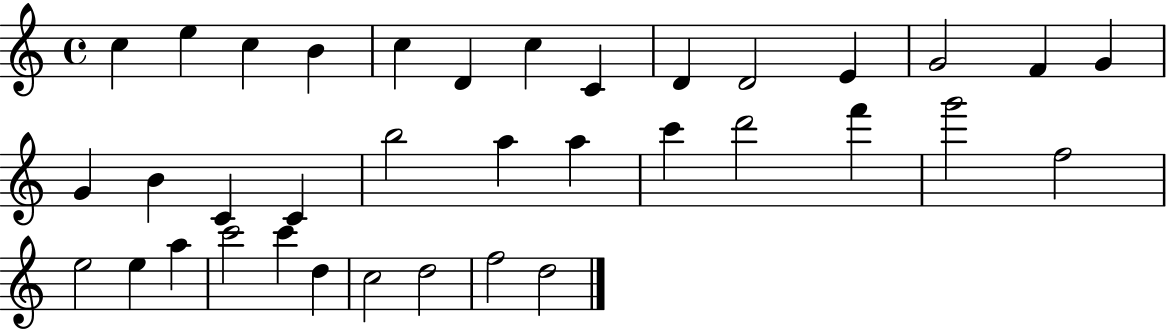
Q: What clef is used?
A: treble